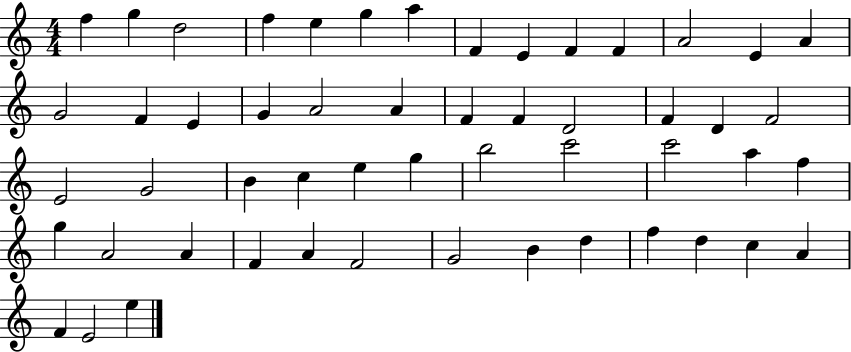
{
  \clef treble
  \numericTimeSignature
  \time 4/4
  \key c \major
  f''4 g''4 d''2 | f''4 e''4 g''4 a''4 | f'4 e'4 f'4 f'4 | a'2 e'4 a'4 | \break g'2 f'4 e'4 | g'4 a'2 a'4 | f'4 f'4 d'2 | f'4 d'4 f'2 | \break e'2 g'2 | b'4 c''4 e''4 g''4 | b''2 c'''2 | c'''2 a''4 f''4 | \break g''4 a'2 a'4 | f'4 a'4 f'2 | g'2 b'4 d''4 | f''4 d''4 c''4 a'4 | \break f'4 e'2 e''4 | \bar "|."
}